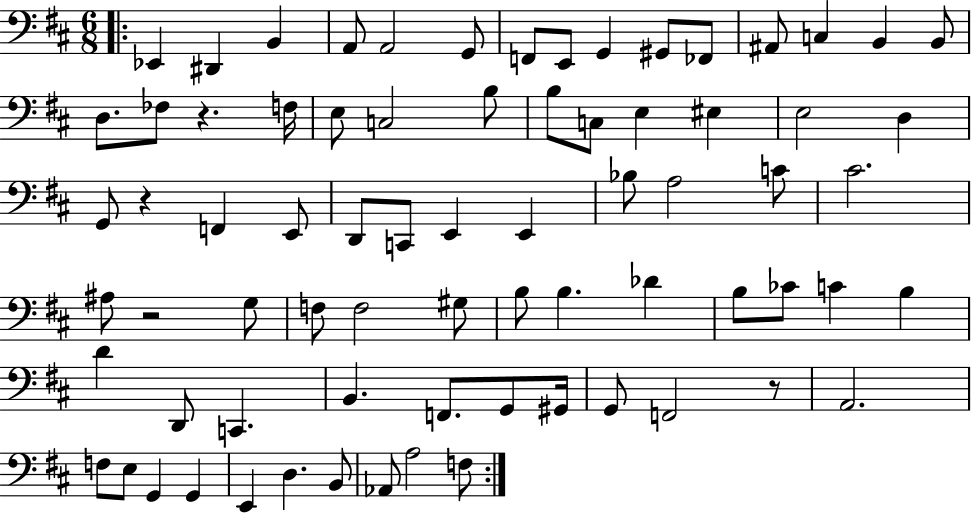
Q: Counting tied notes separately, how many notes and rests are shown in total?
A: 74